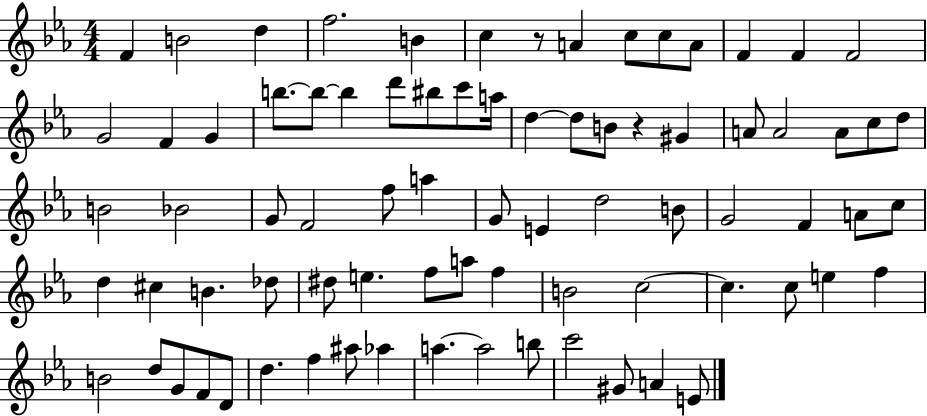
F4/q B4/h D5/q F5/h. B4/q C5/q R/e A4/q C5/e C5/e A4/e F4/q F4/q F4/h G4/h F4/q G4/q B5/e. B5/e B5/q D6/e B#5/e C6/e A5/s D5/q D5/e B4/e R/q G#4/q A4/e A4/h A4/e C5/e D5/e B4/h Bb4/h G4/e F4/h F5/e A5/q G4/e E4/q D5/h B4/e G4/h F4/q A4/e C5/e D5/q C#5/q B4/q. Db5/e D#5/e E5/q. F5/e A5/e F5/q B4/h C5/h C5/q. C5/e E5/q F5/q B4/h D5/e G4/e F4/e D4/e D5/q. F5/q A#5/e Ab5/q A5/q. A5/h B5/e C6/h G#4/e A4/q E4/e